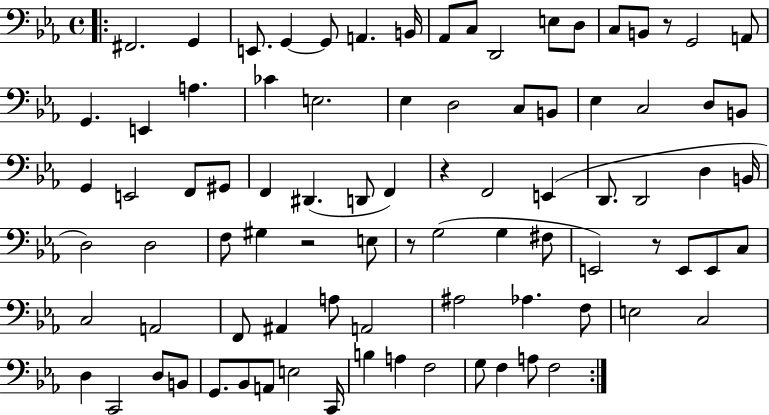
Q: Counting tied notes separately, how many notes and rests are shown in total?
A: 87